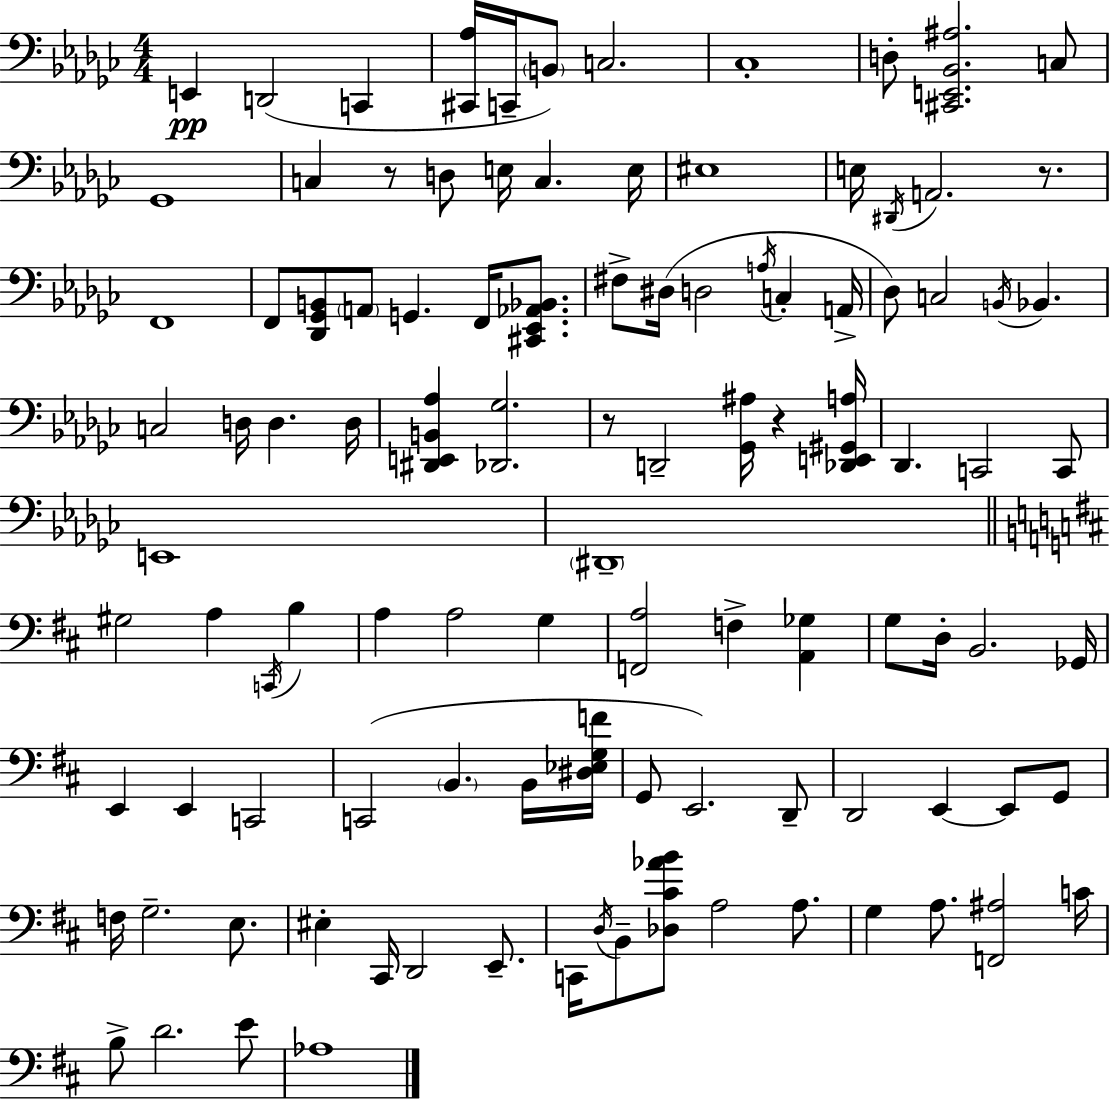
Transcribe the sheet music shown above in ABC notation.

X:1
T:
M:4/4
L:1/8
K:Ebm clef=bass
!pp!=E,,2 (=D,,4 =C,,2 | [^C,,A,]/2 !tenuto!=C,,/2 =B,,) =C,6 | .C,8 | .=D, [^C,,=E,,B,,^A,]6 =C, |
G,,8 | =C,2 z =D, =E,/2 =C,3 =E,/2 | ^E,8 | =E,/2 {/^D,,/2} =A,,6 z3/2 |
F,,8 | F,, [D,,G,,=B,,] =A,, =G,,3 F,,/2 [^C,,E,,_A,,_B,,]3/2 | !accent!^F, (^D,/2 =D,4 {/=A,/2} .=C,2 !accent!=A,,/2 | D,) =C,4 {/=B,,/2} _B,,3 |
=C,4 =D,/2 =D,3 =D,/2 | [^D,,=E,,=B,,A,]2 [_D,,G,]6 | z !tenuto!=D,,4 [G,,^A,]/2 z2 [_D,,=E,,^G,,=A,]/2 | D,,3 =C,,4 =C,, |
=E,,8 | !tenuto!^D,,8 ||
K:D clef=bass
^G,4 A,2 {/=C,,/2} B,2 | A,2 A,4 G,2 | [=F,,A,]4 !accent!=F,2 [A,,_G,]2 | G, .D,/2 B,,6 _G,,/2 |
E,,2 E,,2 =C,,4 | (=C,,4 B,,3 B,,/2 [^D,_E,G,=F]/2 | G,, E,,6) !tenuto!D,, | D,,4 E,,2- E,, G,, |
=F,/2 !tenuto!G,6 E,3/2 | .^E,2 C,,/2 D,,4 !tenuto!=E,,3/2 | =C,,/2 {/D,/2} !tenuto!B,, [_D,^C_AB] =A,4 =A,3/2 | G,2 A,3/2 [=F,,^A,]4 =C/2 |
!accent!B, D6 E | _A,8 |]